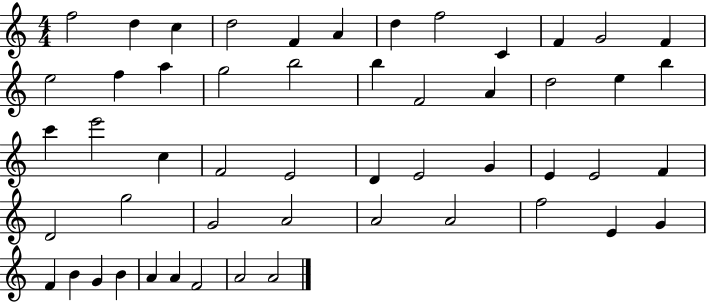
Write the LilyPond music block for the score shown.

{
  \clef treble
  \numericTimeSignature
  \time 4/4
  \key c \major
  f''2 d''4 c''4 | d''2 f'4 a'4 | d''4 f''2 c'4 | f'4 g'2 f'4 | \break e''2 f''4 a''4 | g''2 b''2 | b''4 f'2 a'4 | d''2 e''4 b''4 | \break c'''4 e'''2 c''4 | f'2 e'2 | d'4 e'2 g'4 | e'4 e'2 f'4 | \break d'2 g''2 | g'2 a'2 | a'2 a'2 | f''2 e'4 g'4 | \break f'4 b'4 g'4 b'4 | a'4 a'4 f'2 | a'2 a'2 | \bar "|."
}